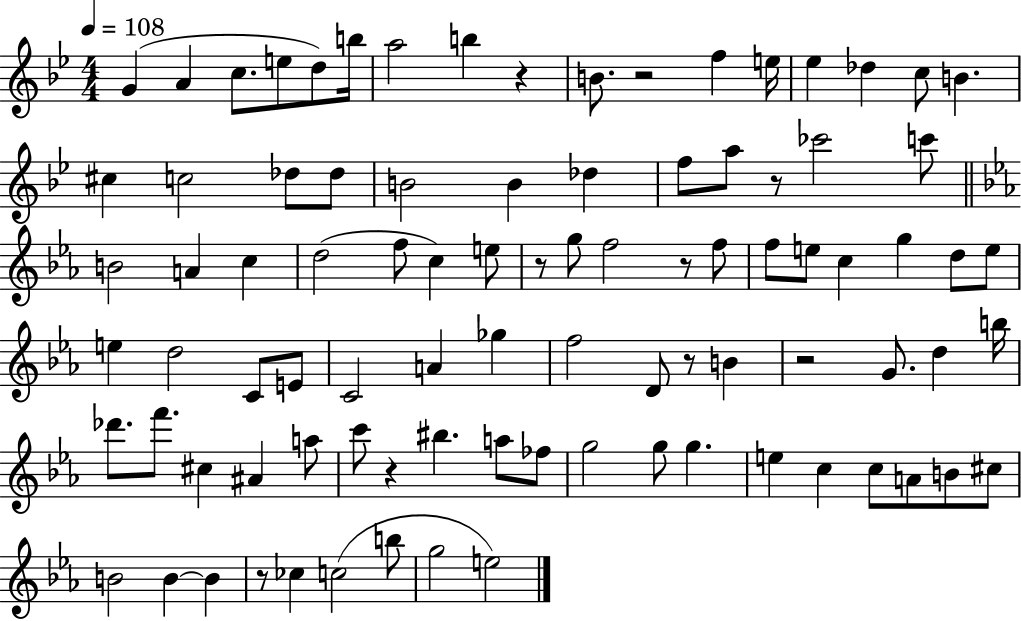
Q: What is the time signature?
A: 4/4